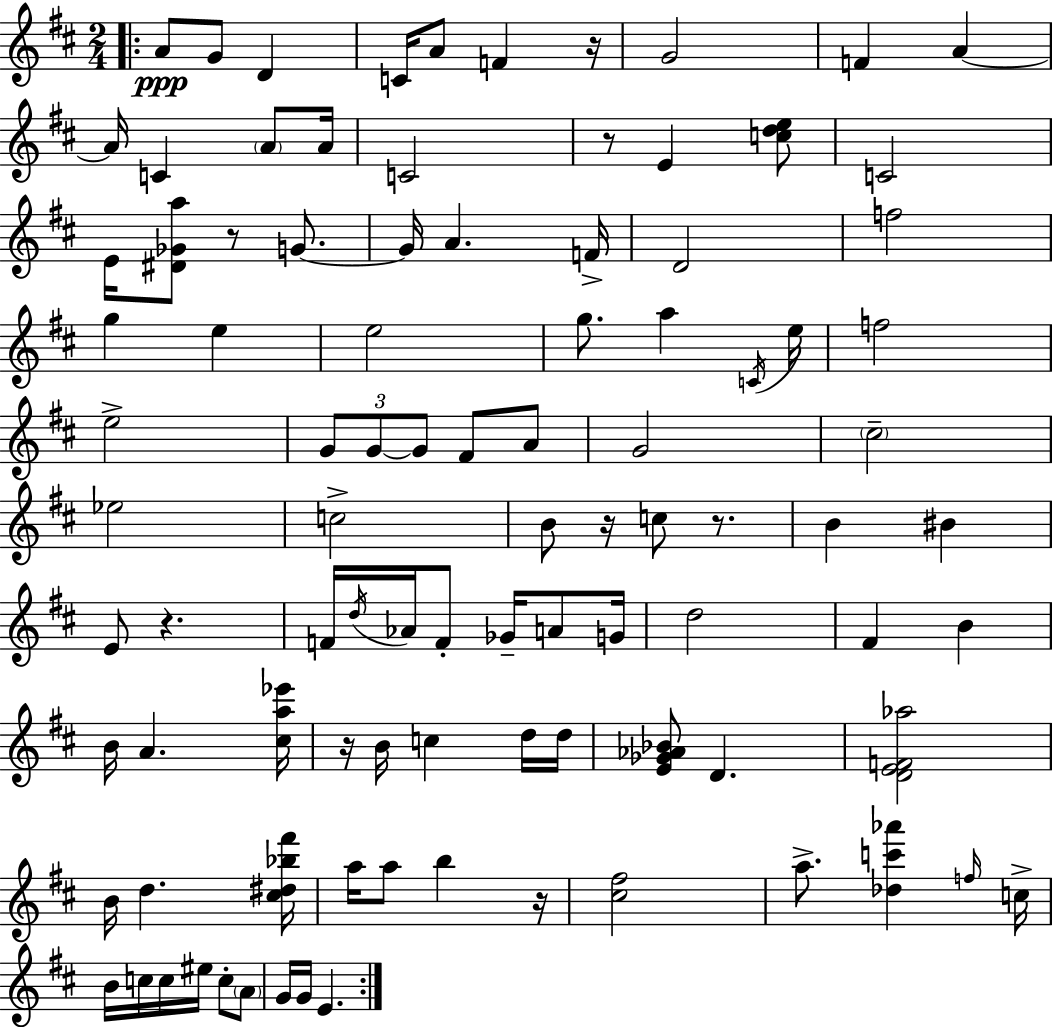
X:1
T:
M:2/4
L:1/8
K:D
|: !ppp!A G D2 | =C/2 A =F2 z/2 | G4 | =F2 A2- |
A/2 =C2 A A/2 | =C4 | z E2 [=cde] | =C4 |
E/2 [^D_Ga] z =G3/2- | G/2 A3 !accent!=F/2 | D4 | =f4 |
g2 e2 | e4 | g3/2 a2 {/=C/2} e/2 | =f4 |
!accent!e4 | (3G G- G F A | G4 | !tenuto!c4 |
_e4 | !accent!=c4 | B z/2 =c z3/2 | B2 ^B2 |
E z3 | =F/2 {/d/2} _A/2 .=F !tenuto!_G/2 =A =G/2 | d4 | F2 B2 |
B/2 A3 [ca_e']/2 | z/2 B/2 =c2 d/2 d/2 | [E_G_A_B] D3 | [DE=F_a]4 |
B/2 d3 [c^d_bf']/2 | a/2 a b2 z/2 | [cf]4 | !accent!a3/2 [_d=c'_a']2 {=f/2} !accent!=c/2 |
B/2 =c/2 =c/2 ^e/2 .=c A | G/2 G/2 E3 :|